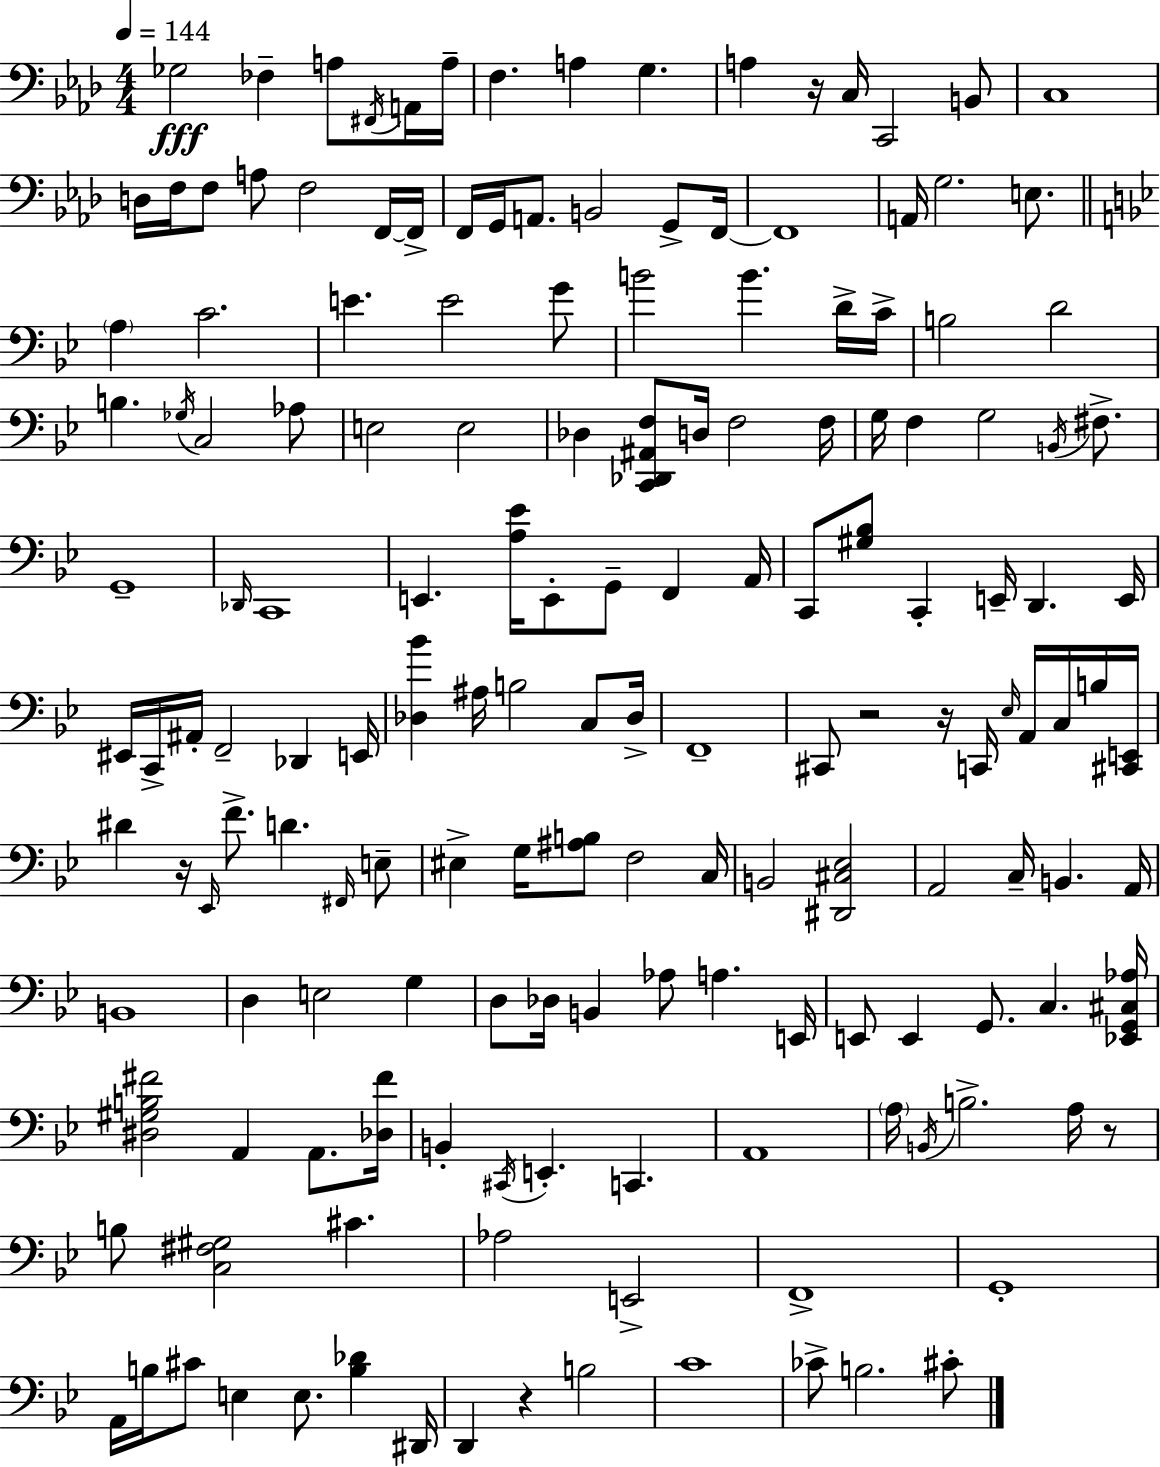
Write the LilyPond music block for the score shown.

{
  \clef bass
  \numericTimeSignature
  \time 4/4
  \key f \minor
  \tempo 4 = 144
  ges2\fff fes4-- a8 \acciaccatura { fis,16 } a,16 a16-- | f4. a4 g4. | a4 r16 c16 c,2 b,8 | c1 | \break d16 f16 f8 a8 f2 f,16~ f,16-> | f,16 g,16 a,8. b,2 g,8-> f,16~ | f,1 | a,16 g2. e8. | \break \bar "||" \break \key bes \major \parenthesize a4 c'2. | e'4. e'2 g'8 | b'2 b'4. d'16-> c'16-> | b2 d'2 | \break b4. \acciaccatura { ges16 } c2 aes8 | e2 e2 | des4 <c, des, ais, f>8 d16 f2 f16 | g16 f4 g2 \acciaccatura { b,16 } fis8.-> | \break g,1-- | \grace { des,16 } c,1 | e,4. <a ees'>16 e,8-. g,8-- f,4 a,16 | c,8 <gis bes>8 c,4-. e,16-- d,4. e,16 | \break eis,16 c,16-> ais,16-. f,2-- des,4 e,16 | <des bes'>4 ais16 b2 c8 des16-> | f,1-- | cis,8 r2 r16 c,16 \grace { ees16 } a,16 c16 b16 <cis, e,>16 | \break dis'4 r16 \grace { ees,16 } f'8.-> d'4. \grace { fis,16 } e8-- | eis4-> g16 <ais b>8 f2 c16 | b,2 <dis, cis ees>2 | a,2 c16-- b,4. a,16 | \break b,1 | d4 e2 g4 | d8 des16 b,4 aes8 a4. e,16 | e,8 e,4 g,8. c4. <ees, g, cis aes>16 | \break <dis gis b fis'>2 a,4 a,8. <des fis'>16 | b,4-. \acciaccatura { cis,16 } e,4.-. c,4. | a,1 | \parenthesize a16 \acciaccatura { b,16 } b2.-> a16 r8 | \break b8 <c fis gis>2 cis'4. | aes2 e,2-> | f,1-> | g,1-. | \break a,16 b16 cis'8 e4 e8. <b des'>4 dis,16 | d,4 r4 b2 | c'1 | ces'8-> b2. cis'8-. | \break \bar "|."
}